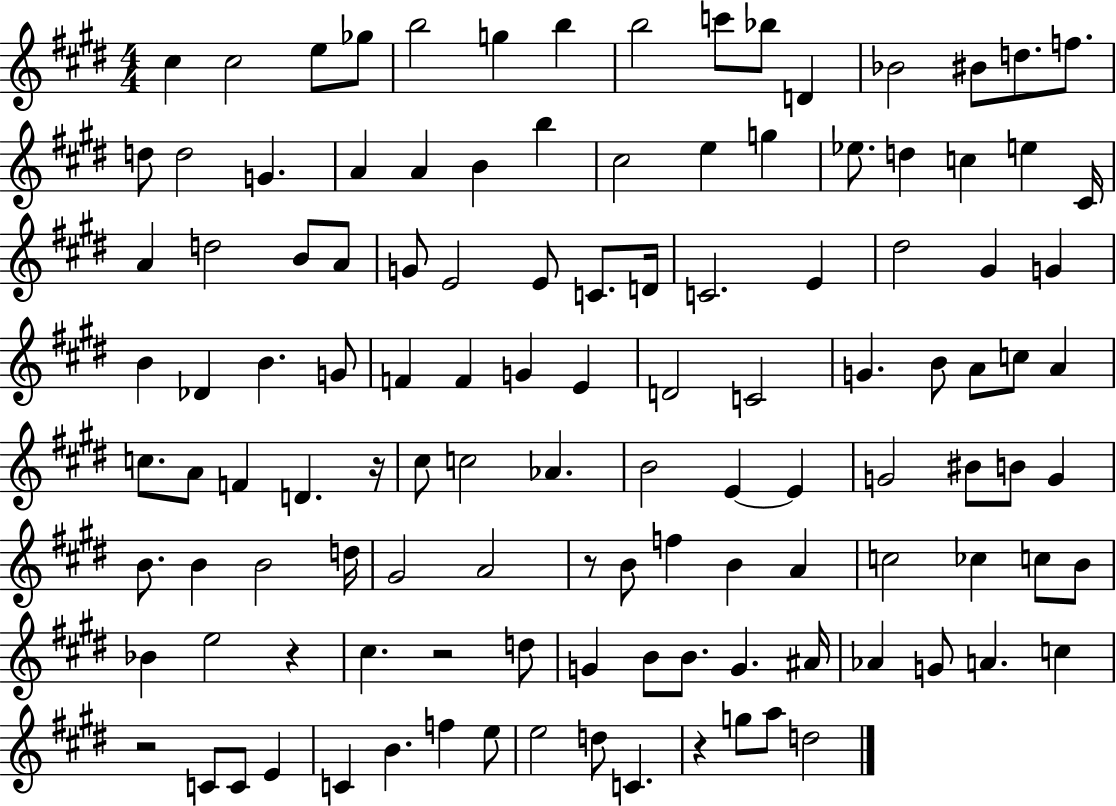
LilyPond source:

{
  \clef treble
  \numericTimeSignature
  \time 4/4
  \key e \major
  cis''4 cis''2 e''8 ges''8 | b''2 g''4 b''4 | b''2 c'''8 bes''8 d'4 | bes'2 bis'8 d''8. f''8. | \break d''8 d''2 g'4. | a'4 a'4 b'4 b''4 | cis''2 e''4 g''4 | ees''8. d''4 c''4 e''4 cis'16 | \break a'4 d''2 b'8 a'8 | g'8 e'2 e'8 c'8. d'16 | c'2. e'4 | dis''2 gis'4 g'4 | \break b'4 des'4 b'4. g'8 | f'4 f'4 g'4 e'4 | d'2 c'2 | g'4. b'8 a'8 c''8 a'4 | \break c''8. a'8 f'4 d'4. r16 | cis''8 c''2 aes'4. | b'2 e'4~ e'4 | g'2 bis'8 b'8 g'4 | \break b'8. b'4 b'2 d''16 | gis'2 a'2 | r8 b'8 f''4 b'4 a'4 | c''2 ces''4 c''8 b'8 | \break bes'4 e''2 r4 | cis''4. r2 d''8 | g'4 b'8 b'8. g'4. ais'16 | aes'4 g'8 a'4. c''4 | \break r2 c'8 c'8 e'4 | c'4 b'4. f''4 e''8 | e''2 d''8 c'4. | r4 g''8 a''8 d''2 | \break \bar "|."
}